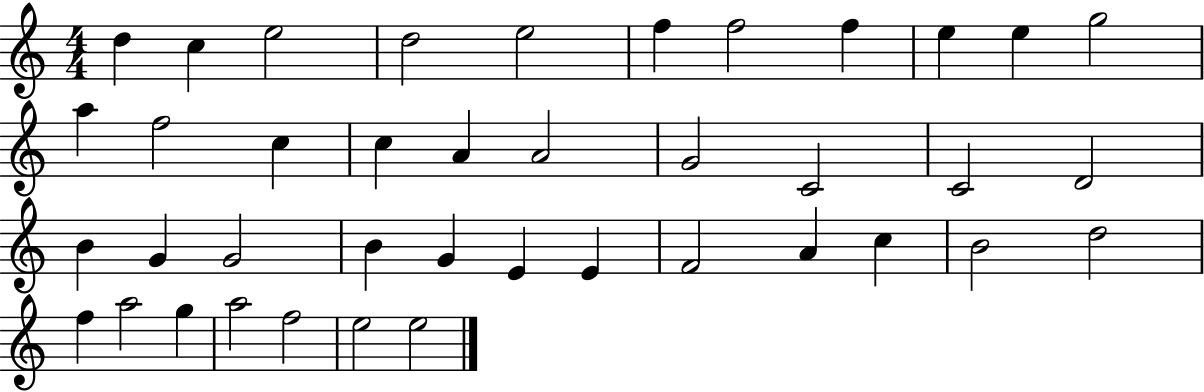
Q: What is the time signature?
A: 4/4